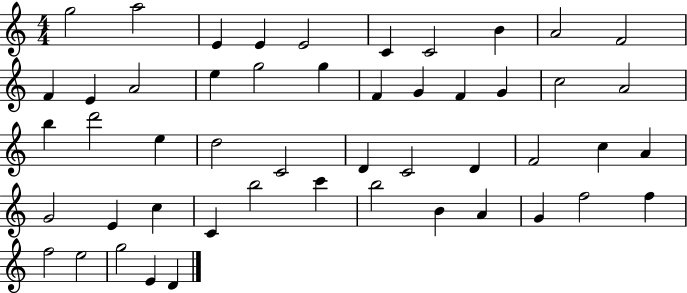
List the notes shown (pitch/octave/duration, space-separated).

G5/h A5/h E4/q E4/q E4/h C4/q C4/h B4/q A4/h F4/h F4/q E4/q A4/h E5/q G5/h G5/q F4/q G4/q F4/q G4/q C5/h A4/h B5/q D6/h E5/q D5/h C4/h D4/q C4/h D4/q F4/h C5/q A4/q G4/h E4/q C5/q C4/q B5/h C6/q B5/h B4/q A4/q G4/q F5/h F5/q F5/h E5/h G5/h E4/q D4/q